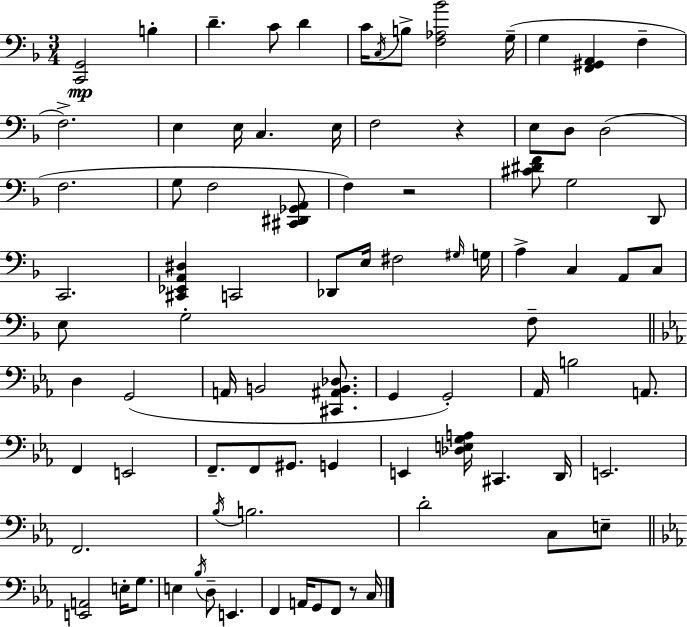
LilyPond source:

{
  \clef bass
  \numericTimeSignature
  \time 3/4
  \key f \major
  <c, g,>2\mp b4-. | d'4.-- c'8 d'4 | c'16 \acciaccatura { c16 } b8-> <f aes bes'>2 g16--( | g4 <f, gis, a,>4 f4-- | \break f2.->) | e4 e16 c4. e16 | f2 r4 | e8 d8 d2( | \break f2. | g8 f2 <cis, dis, ges, a,>8 | f4) r2 | <cis' dis' f'>8 g2 d,8 | \break c,2. | <cis, ees, a, dis>4 c,2 | des,8 e16 fis2 \grace { gis16 } g16 | a4-> c4 a,8 c8 | \break e8 g2-. f8-- | \bar "||" \break \key ees \major d4 g,2( | a,16 b,2 <cis, ais, b, des>8. | g,4 g,2-.) | aes,16 b2 a,8. | \break f,4 e,2 | f,8.-- f,8 gis,8. g,4 | e,4 <des e g a>16 cis,4. d,16 | e,2. | \break f,2. | \acciaccatura { bes16 } b2. | d'2-. c8 e8-- | \bar "||" \break \key ees \major <e, a,>2 e16-. g8. | e4 \acciaccatura { bes16 } d8-- e,4. | f,4 a,16 g,8 f,8 r8 c16 | \bar "|."
}